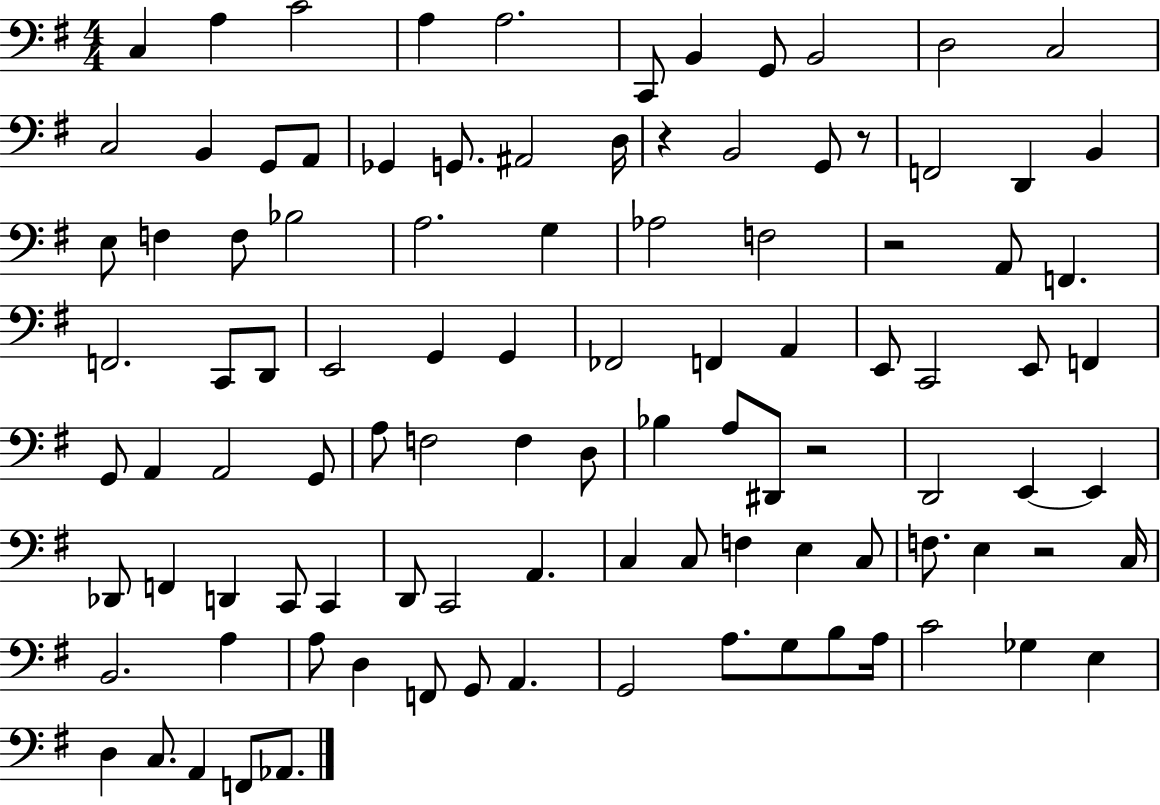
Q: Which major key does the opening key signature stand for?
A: G major